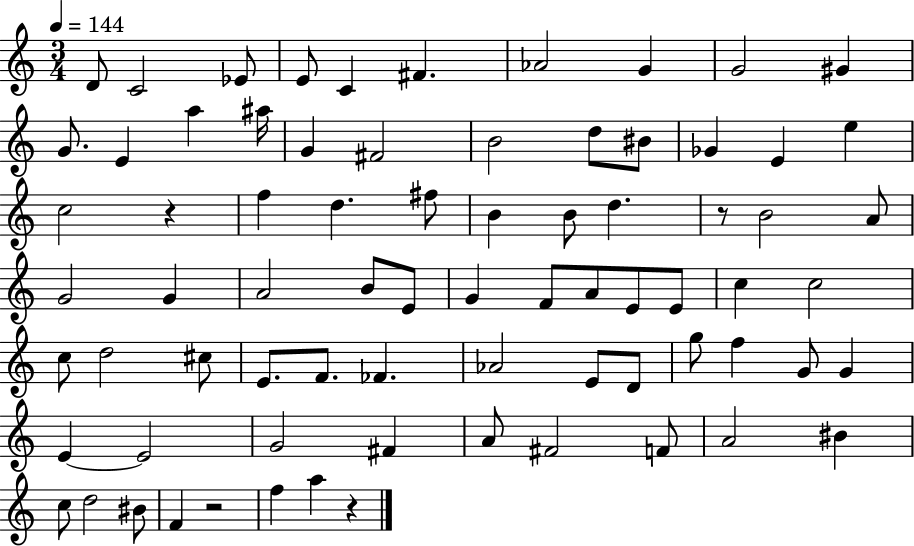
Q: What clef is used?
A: treble